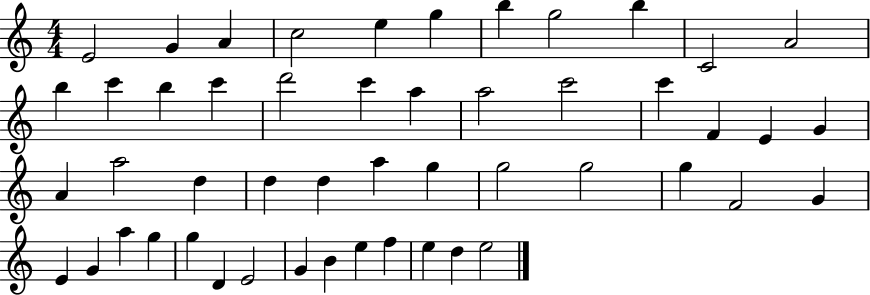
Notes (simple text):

E4/h G4/q A4/q C5/h E5/q G5/q B5/q G5/h B5/q C4/h A4/h B5/q C6/q B5/q C6/q D6/h C6/q A5/q A5/h C6/h C6/q F4/q E4/q G4/q A4/q A5/h D5/q D5/q D5/q A5/q G5/q G5/h G5/h G5/q F4/h G4/q E4/q G4/q A5/q G5/q G5/q D4/q E4/h G4/q B4/q E5/q F5/q E5/q D5/q E5/h